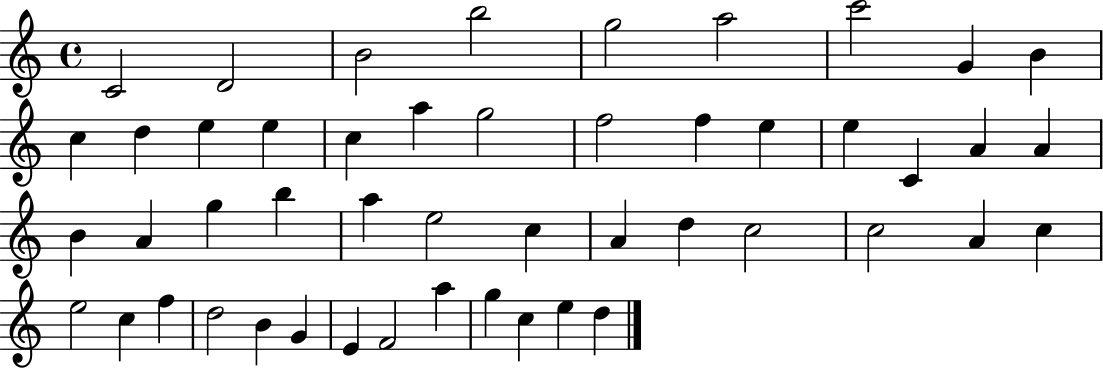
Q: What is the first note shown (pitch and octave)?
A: C4